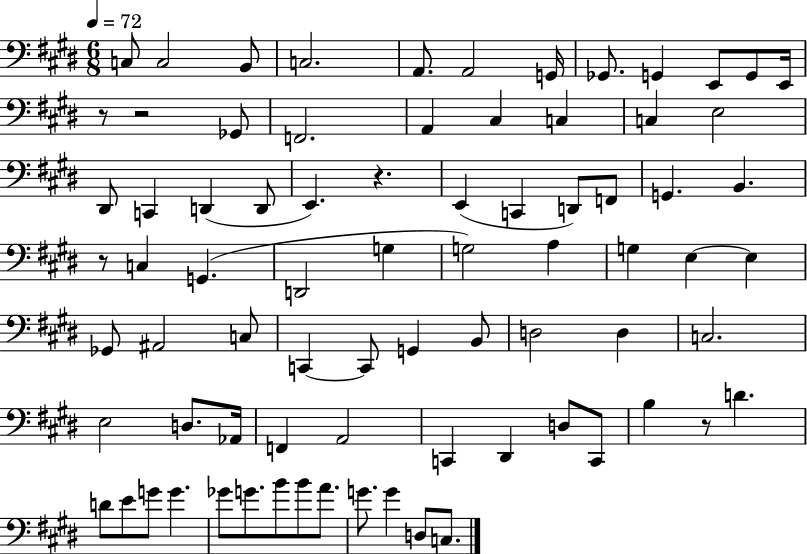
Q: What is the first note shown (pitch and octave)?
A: C3